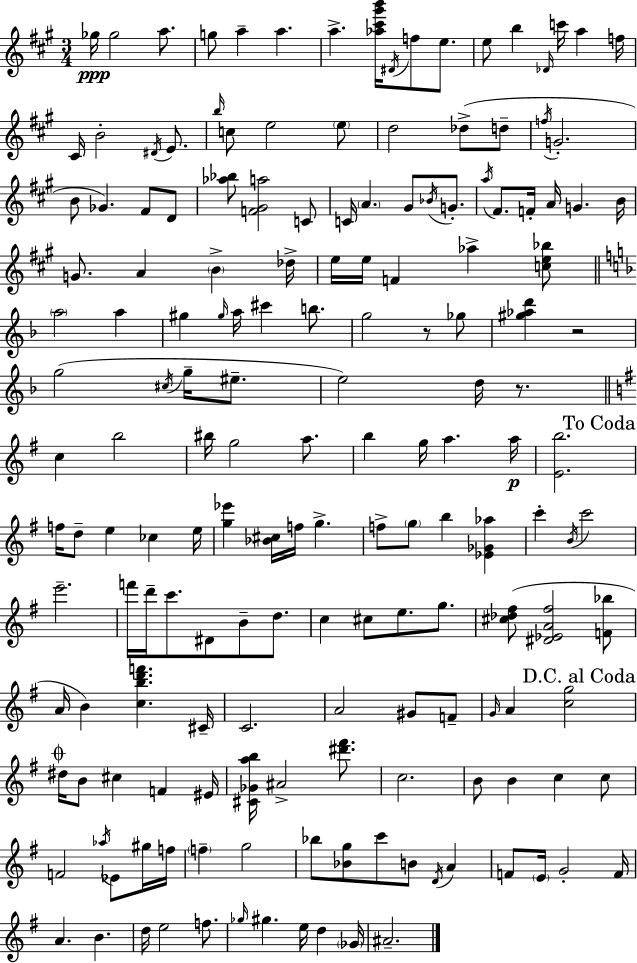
Gb5/s Gb5/h A5/e. G5/e A5/q A5/q. A5/q. [Ab5,C#6,G#6,B6]/s {D#4/s} F5/e E5/e. E5/e B5/q {Db4/s} C6/s A5/q F5/s C#4/s B4/h {D#4/s} E4/e. {B5/s} C5/e E5/h E5/e D5/h Db5/e D5/e {F5/s} G4/h. B4/e Gb4/q. F#4/e D4/e [Ab5,Bb5]/e [F4,G#4,A5]/h C4/e C4/s A4/q. G#4/e {Bb4/s} G4/e. {A5/s} F#4/e. F4/s A4/s G4/q. B4/s G4/e. A4/q B4/q Db5/s E5/s E5/s F4/q Ab5/q [C5,E5,Bb5]/e A5/h A5/q G#5/q {G#5/s} A5/s C#6/q B5/e. G5/h R/e Gb5/e [G#5,Ab5,D6]/q R/h G5/h {C#5/s} G5/s E#5/e. E5/h D5/s R/e. C5/q B5/h B#5/s G5/h A5/e. B5/q G5/s A5/q. A5/s [E4,B5]/h. F5/s D5/e E5/q Cb5/q E5/s [G5,Eb6]/q [Bb4,C#5]/s F5/s G5/q. F5/e G5/e B5/q [Eb4,Gb4,Ab5]/q C6/q {B4/s} C6/h E6/h. F6/s D6/s C6/e. D#4/e B4/e D5/e. C5/q C#5/e E5/e. G5/e. [C#5,Db5,F#5]/e [D#4,Eb4,A4,F#5]/h [F4,Bb5]/e A4/s B4/q [C5,B5,D6,F6]/q. C#4/s C4/h. A4/h G#4/e F4/e {G4/s} A4/q [C5,G5]/h D#5/s B4/e C#5/q F4/q E#4/s [C#4,Gb4,A5,B5]/s A#4/h [D#6,F#6]/e. C5/h. B4/e B4/q C5/q C5/e F4/h {Ab5/s} Eb4/e G#5/s F5/s F5/q G5/h Bb5/e [Bb4,G5]/e C6/e B4/e {D4/s} A4/q F4/e E4/s G4/h F4/s A4/q. B4/q. D5/s E5/h F5/e. {Gb5/s} G#5/q. E5/s D5/q Gb4/s A#4/h.